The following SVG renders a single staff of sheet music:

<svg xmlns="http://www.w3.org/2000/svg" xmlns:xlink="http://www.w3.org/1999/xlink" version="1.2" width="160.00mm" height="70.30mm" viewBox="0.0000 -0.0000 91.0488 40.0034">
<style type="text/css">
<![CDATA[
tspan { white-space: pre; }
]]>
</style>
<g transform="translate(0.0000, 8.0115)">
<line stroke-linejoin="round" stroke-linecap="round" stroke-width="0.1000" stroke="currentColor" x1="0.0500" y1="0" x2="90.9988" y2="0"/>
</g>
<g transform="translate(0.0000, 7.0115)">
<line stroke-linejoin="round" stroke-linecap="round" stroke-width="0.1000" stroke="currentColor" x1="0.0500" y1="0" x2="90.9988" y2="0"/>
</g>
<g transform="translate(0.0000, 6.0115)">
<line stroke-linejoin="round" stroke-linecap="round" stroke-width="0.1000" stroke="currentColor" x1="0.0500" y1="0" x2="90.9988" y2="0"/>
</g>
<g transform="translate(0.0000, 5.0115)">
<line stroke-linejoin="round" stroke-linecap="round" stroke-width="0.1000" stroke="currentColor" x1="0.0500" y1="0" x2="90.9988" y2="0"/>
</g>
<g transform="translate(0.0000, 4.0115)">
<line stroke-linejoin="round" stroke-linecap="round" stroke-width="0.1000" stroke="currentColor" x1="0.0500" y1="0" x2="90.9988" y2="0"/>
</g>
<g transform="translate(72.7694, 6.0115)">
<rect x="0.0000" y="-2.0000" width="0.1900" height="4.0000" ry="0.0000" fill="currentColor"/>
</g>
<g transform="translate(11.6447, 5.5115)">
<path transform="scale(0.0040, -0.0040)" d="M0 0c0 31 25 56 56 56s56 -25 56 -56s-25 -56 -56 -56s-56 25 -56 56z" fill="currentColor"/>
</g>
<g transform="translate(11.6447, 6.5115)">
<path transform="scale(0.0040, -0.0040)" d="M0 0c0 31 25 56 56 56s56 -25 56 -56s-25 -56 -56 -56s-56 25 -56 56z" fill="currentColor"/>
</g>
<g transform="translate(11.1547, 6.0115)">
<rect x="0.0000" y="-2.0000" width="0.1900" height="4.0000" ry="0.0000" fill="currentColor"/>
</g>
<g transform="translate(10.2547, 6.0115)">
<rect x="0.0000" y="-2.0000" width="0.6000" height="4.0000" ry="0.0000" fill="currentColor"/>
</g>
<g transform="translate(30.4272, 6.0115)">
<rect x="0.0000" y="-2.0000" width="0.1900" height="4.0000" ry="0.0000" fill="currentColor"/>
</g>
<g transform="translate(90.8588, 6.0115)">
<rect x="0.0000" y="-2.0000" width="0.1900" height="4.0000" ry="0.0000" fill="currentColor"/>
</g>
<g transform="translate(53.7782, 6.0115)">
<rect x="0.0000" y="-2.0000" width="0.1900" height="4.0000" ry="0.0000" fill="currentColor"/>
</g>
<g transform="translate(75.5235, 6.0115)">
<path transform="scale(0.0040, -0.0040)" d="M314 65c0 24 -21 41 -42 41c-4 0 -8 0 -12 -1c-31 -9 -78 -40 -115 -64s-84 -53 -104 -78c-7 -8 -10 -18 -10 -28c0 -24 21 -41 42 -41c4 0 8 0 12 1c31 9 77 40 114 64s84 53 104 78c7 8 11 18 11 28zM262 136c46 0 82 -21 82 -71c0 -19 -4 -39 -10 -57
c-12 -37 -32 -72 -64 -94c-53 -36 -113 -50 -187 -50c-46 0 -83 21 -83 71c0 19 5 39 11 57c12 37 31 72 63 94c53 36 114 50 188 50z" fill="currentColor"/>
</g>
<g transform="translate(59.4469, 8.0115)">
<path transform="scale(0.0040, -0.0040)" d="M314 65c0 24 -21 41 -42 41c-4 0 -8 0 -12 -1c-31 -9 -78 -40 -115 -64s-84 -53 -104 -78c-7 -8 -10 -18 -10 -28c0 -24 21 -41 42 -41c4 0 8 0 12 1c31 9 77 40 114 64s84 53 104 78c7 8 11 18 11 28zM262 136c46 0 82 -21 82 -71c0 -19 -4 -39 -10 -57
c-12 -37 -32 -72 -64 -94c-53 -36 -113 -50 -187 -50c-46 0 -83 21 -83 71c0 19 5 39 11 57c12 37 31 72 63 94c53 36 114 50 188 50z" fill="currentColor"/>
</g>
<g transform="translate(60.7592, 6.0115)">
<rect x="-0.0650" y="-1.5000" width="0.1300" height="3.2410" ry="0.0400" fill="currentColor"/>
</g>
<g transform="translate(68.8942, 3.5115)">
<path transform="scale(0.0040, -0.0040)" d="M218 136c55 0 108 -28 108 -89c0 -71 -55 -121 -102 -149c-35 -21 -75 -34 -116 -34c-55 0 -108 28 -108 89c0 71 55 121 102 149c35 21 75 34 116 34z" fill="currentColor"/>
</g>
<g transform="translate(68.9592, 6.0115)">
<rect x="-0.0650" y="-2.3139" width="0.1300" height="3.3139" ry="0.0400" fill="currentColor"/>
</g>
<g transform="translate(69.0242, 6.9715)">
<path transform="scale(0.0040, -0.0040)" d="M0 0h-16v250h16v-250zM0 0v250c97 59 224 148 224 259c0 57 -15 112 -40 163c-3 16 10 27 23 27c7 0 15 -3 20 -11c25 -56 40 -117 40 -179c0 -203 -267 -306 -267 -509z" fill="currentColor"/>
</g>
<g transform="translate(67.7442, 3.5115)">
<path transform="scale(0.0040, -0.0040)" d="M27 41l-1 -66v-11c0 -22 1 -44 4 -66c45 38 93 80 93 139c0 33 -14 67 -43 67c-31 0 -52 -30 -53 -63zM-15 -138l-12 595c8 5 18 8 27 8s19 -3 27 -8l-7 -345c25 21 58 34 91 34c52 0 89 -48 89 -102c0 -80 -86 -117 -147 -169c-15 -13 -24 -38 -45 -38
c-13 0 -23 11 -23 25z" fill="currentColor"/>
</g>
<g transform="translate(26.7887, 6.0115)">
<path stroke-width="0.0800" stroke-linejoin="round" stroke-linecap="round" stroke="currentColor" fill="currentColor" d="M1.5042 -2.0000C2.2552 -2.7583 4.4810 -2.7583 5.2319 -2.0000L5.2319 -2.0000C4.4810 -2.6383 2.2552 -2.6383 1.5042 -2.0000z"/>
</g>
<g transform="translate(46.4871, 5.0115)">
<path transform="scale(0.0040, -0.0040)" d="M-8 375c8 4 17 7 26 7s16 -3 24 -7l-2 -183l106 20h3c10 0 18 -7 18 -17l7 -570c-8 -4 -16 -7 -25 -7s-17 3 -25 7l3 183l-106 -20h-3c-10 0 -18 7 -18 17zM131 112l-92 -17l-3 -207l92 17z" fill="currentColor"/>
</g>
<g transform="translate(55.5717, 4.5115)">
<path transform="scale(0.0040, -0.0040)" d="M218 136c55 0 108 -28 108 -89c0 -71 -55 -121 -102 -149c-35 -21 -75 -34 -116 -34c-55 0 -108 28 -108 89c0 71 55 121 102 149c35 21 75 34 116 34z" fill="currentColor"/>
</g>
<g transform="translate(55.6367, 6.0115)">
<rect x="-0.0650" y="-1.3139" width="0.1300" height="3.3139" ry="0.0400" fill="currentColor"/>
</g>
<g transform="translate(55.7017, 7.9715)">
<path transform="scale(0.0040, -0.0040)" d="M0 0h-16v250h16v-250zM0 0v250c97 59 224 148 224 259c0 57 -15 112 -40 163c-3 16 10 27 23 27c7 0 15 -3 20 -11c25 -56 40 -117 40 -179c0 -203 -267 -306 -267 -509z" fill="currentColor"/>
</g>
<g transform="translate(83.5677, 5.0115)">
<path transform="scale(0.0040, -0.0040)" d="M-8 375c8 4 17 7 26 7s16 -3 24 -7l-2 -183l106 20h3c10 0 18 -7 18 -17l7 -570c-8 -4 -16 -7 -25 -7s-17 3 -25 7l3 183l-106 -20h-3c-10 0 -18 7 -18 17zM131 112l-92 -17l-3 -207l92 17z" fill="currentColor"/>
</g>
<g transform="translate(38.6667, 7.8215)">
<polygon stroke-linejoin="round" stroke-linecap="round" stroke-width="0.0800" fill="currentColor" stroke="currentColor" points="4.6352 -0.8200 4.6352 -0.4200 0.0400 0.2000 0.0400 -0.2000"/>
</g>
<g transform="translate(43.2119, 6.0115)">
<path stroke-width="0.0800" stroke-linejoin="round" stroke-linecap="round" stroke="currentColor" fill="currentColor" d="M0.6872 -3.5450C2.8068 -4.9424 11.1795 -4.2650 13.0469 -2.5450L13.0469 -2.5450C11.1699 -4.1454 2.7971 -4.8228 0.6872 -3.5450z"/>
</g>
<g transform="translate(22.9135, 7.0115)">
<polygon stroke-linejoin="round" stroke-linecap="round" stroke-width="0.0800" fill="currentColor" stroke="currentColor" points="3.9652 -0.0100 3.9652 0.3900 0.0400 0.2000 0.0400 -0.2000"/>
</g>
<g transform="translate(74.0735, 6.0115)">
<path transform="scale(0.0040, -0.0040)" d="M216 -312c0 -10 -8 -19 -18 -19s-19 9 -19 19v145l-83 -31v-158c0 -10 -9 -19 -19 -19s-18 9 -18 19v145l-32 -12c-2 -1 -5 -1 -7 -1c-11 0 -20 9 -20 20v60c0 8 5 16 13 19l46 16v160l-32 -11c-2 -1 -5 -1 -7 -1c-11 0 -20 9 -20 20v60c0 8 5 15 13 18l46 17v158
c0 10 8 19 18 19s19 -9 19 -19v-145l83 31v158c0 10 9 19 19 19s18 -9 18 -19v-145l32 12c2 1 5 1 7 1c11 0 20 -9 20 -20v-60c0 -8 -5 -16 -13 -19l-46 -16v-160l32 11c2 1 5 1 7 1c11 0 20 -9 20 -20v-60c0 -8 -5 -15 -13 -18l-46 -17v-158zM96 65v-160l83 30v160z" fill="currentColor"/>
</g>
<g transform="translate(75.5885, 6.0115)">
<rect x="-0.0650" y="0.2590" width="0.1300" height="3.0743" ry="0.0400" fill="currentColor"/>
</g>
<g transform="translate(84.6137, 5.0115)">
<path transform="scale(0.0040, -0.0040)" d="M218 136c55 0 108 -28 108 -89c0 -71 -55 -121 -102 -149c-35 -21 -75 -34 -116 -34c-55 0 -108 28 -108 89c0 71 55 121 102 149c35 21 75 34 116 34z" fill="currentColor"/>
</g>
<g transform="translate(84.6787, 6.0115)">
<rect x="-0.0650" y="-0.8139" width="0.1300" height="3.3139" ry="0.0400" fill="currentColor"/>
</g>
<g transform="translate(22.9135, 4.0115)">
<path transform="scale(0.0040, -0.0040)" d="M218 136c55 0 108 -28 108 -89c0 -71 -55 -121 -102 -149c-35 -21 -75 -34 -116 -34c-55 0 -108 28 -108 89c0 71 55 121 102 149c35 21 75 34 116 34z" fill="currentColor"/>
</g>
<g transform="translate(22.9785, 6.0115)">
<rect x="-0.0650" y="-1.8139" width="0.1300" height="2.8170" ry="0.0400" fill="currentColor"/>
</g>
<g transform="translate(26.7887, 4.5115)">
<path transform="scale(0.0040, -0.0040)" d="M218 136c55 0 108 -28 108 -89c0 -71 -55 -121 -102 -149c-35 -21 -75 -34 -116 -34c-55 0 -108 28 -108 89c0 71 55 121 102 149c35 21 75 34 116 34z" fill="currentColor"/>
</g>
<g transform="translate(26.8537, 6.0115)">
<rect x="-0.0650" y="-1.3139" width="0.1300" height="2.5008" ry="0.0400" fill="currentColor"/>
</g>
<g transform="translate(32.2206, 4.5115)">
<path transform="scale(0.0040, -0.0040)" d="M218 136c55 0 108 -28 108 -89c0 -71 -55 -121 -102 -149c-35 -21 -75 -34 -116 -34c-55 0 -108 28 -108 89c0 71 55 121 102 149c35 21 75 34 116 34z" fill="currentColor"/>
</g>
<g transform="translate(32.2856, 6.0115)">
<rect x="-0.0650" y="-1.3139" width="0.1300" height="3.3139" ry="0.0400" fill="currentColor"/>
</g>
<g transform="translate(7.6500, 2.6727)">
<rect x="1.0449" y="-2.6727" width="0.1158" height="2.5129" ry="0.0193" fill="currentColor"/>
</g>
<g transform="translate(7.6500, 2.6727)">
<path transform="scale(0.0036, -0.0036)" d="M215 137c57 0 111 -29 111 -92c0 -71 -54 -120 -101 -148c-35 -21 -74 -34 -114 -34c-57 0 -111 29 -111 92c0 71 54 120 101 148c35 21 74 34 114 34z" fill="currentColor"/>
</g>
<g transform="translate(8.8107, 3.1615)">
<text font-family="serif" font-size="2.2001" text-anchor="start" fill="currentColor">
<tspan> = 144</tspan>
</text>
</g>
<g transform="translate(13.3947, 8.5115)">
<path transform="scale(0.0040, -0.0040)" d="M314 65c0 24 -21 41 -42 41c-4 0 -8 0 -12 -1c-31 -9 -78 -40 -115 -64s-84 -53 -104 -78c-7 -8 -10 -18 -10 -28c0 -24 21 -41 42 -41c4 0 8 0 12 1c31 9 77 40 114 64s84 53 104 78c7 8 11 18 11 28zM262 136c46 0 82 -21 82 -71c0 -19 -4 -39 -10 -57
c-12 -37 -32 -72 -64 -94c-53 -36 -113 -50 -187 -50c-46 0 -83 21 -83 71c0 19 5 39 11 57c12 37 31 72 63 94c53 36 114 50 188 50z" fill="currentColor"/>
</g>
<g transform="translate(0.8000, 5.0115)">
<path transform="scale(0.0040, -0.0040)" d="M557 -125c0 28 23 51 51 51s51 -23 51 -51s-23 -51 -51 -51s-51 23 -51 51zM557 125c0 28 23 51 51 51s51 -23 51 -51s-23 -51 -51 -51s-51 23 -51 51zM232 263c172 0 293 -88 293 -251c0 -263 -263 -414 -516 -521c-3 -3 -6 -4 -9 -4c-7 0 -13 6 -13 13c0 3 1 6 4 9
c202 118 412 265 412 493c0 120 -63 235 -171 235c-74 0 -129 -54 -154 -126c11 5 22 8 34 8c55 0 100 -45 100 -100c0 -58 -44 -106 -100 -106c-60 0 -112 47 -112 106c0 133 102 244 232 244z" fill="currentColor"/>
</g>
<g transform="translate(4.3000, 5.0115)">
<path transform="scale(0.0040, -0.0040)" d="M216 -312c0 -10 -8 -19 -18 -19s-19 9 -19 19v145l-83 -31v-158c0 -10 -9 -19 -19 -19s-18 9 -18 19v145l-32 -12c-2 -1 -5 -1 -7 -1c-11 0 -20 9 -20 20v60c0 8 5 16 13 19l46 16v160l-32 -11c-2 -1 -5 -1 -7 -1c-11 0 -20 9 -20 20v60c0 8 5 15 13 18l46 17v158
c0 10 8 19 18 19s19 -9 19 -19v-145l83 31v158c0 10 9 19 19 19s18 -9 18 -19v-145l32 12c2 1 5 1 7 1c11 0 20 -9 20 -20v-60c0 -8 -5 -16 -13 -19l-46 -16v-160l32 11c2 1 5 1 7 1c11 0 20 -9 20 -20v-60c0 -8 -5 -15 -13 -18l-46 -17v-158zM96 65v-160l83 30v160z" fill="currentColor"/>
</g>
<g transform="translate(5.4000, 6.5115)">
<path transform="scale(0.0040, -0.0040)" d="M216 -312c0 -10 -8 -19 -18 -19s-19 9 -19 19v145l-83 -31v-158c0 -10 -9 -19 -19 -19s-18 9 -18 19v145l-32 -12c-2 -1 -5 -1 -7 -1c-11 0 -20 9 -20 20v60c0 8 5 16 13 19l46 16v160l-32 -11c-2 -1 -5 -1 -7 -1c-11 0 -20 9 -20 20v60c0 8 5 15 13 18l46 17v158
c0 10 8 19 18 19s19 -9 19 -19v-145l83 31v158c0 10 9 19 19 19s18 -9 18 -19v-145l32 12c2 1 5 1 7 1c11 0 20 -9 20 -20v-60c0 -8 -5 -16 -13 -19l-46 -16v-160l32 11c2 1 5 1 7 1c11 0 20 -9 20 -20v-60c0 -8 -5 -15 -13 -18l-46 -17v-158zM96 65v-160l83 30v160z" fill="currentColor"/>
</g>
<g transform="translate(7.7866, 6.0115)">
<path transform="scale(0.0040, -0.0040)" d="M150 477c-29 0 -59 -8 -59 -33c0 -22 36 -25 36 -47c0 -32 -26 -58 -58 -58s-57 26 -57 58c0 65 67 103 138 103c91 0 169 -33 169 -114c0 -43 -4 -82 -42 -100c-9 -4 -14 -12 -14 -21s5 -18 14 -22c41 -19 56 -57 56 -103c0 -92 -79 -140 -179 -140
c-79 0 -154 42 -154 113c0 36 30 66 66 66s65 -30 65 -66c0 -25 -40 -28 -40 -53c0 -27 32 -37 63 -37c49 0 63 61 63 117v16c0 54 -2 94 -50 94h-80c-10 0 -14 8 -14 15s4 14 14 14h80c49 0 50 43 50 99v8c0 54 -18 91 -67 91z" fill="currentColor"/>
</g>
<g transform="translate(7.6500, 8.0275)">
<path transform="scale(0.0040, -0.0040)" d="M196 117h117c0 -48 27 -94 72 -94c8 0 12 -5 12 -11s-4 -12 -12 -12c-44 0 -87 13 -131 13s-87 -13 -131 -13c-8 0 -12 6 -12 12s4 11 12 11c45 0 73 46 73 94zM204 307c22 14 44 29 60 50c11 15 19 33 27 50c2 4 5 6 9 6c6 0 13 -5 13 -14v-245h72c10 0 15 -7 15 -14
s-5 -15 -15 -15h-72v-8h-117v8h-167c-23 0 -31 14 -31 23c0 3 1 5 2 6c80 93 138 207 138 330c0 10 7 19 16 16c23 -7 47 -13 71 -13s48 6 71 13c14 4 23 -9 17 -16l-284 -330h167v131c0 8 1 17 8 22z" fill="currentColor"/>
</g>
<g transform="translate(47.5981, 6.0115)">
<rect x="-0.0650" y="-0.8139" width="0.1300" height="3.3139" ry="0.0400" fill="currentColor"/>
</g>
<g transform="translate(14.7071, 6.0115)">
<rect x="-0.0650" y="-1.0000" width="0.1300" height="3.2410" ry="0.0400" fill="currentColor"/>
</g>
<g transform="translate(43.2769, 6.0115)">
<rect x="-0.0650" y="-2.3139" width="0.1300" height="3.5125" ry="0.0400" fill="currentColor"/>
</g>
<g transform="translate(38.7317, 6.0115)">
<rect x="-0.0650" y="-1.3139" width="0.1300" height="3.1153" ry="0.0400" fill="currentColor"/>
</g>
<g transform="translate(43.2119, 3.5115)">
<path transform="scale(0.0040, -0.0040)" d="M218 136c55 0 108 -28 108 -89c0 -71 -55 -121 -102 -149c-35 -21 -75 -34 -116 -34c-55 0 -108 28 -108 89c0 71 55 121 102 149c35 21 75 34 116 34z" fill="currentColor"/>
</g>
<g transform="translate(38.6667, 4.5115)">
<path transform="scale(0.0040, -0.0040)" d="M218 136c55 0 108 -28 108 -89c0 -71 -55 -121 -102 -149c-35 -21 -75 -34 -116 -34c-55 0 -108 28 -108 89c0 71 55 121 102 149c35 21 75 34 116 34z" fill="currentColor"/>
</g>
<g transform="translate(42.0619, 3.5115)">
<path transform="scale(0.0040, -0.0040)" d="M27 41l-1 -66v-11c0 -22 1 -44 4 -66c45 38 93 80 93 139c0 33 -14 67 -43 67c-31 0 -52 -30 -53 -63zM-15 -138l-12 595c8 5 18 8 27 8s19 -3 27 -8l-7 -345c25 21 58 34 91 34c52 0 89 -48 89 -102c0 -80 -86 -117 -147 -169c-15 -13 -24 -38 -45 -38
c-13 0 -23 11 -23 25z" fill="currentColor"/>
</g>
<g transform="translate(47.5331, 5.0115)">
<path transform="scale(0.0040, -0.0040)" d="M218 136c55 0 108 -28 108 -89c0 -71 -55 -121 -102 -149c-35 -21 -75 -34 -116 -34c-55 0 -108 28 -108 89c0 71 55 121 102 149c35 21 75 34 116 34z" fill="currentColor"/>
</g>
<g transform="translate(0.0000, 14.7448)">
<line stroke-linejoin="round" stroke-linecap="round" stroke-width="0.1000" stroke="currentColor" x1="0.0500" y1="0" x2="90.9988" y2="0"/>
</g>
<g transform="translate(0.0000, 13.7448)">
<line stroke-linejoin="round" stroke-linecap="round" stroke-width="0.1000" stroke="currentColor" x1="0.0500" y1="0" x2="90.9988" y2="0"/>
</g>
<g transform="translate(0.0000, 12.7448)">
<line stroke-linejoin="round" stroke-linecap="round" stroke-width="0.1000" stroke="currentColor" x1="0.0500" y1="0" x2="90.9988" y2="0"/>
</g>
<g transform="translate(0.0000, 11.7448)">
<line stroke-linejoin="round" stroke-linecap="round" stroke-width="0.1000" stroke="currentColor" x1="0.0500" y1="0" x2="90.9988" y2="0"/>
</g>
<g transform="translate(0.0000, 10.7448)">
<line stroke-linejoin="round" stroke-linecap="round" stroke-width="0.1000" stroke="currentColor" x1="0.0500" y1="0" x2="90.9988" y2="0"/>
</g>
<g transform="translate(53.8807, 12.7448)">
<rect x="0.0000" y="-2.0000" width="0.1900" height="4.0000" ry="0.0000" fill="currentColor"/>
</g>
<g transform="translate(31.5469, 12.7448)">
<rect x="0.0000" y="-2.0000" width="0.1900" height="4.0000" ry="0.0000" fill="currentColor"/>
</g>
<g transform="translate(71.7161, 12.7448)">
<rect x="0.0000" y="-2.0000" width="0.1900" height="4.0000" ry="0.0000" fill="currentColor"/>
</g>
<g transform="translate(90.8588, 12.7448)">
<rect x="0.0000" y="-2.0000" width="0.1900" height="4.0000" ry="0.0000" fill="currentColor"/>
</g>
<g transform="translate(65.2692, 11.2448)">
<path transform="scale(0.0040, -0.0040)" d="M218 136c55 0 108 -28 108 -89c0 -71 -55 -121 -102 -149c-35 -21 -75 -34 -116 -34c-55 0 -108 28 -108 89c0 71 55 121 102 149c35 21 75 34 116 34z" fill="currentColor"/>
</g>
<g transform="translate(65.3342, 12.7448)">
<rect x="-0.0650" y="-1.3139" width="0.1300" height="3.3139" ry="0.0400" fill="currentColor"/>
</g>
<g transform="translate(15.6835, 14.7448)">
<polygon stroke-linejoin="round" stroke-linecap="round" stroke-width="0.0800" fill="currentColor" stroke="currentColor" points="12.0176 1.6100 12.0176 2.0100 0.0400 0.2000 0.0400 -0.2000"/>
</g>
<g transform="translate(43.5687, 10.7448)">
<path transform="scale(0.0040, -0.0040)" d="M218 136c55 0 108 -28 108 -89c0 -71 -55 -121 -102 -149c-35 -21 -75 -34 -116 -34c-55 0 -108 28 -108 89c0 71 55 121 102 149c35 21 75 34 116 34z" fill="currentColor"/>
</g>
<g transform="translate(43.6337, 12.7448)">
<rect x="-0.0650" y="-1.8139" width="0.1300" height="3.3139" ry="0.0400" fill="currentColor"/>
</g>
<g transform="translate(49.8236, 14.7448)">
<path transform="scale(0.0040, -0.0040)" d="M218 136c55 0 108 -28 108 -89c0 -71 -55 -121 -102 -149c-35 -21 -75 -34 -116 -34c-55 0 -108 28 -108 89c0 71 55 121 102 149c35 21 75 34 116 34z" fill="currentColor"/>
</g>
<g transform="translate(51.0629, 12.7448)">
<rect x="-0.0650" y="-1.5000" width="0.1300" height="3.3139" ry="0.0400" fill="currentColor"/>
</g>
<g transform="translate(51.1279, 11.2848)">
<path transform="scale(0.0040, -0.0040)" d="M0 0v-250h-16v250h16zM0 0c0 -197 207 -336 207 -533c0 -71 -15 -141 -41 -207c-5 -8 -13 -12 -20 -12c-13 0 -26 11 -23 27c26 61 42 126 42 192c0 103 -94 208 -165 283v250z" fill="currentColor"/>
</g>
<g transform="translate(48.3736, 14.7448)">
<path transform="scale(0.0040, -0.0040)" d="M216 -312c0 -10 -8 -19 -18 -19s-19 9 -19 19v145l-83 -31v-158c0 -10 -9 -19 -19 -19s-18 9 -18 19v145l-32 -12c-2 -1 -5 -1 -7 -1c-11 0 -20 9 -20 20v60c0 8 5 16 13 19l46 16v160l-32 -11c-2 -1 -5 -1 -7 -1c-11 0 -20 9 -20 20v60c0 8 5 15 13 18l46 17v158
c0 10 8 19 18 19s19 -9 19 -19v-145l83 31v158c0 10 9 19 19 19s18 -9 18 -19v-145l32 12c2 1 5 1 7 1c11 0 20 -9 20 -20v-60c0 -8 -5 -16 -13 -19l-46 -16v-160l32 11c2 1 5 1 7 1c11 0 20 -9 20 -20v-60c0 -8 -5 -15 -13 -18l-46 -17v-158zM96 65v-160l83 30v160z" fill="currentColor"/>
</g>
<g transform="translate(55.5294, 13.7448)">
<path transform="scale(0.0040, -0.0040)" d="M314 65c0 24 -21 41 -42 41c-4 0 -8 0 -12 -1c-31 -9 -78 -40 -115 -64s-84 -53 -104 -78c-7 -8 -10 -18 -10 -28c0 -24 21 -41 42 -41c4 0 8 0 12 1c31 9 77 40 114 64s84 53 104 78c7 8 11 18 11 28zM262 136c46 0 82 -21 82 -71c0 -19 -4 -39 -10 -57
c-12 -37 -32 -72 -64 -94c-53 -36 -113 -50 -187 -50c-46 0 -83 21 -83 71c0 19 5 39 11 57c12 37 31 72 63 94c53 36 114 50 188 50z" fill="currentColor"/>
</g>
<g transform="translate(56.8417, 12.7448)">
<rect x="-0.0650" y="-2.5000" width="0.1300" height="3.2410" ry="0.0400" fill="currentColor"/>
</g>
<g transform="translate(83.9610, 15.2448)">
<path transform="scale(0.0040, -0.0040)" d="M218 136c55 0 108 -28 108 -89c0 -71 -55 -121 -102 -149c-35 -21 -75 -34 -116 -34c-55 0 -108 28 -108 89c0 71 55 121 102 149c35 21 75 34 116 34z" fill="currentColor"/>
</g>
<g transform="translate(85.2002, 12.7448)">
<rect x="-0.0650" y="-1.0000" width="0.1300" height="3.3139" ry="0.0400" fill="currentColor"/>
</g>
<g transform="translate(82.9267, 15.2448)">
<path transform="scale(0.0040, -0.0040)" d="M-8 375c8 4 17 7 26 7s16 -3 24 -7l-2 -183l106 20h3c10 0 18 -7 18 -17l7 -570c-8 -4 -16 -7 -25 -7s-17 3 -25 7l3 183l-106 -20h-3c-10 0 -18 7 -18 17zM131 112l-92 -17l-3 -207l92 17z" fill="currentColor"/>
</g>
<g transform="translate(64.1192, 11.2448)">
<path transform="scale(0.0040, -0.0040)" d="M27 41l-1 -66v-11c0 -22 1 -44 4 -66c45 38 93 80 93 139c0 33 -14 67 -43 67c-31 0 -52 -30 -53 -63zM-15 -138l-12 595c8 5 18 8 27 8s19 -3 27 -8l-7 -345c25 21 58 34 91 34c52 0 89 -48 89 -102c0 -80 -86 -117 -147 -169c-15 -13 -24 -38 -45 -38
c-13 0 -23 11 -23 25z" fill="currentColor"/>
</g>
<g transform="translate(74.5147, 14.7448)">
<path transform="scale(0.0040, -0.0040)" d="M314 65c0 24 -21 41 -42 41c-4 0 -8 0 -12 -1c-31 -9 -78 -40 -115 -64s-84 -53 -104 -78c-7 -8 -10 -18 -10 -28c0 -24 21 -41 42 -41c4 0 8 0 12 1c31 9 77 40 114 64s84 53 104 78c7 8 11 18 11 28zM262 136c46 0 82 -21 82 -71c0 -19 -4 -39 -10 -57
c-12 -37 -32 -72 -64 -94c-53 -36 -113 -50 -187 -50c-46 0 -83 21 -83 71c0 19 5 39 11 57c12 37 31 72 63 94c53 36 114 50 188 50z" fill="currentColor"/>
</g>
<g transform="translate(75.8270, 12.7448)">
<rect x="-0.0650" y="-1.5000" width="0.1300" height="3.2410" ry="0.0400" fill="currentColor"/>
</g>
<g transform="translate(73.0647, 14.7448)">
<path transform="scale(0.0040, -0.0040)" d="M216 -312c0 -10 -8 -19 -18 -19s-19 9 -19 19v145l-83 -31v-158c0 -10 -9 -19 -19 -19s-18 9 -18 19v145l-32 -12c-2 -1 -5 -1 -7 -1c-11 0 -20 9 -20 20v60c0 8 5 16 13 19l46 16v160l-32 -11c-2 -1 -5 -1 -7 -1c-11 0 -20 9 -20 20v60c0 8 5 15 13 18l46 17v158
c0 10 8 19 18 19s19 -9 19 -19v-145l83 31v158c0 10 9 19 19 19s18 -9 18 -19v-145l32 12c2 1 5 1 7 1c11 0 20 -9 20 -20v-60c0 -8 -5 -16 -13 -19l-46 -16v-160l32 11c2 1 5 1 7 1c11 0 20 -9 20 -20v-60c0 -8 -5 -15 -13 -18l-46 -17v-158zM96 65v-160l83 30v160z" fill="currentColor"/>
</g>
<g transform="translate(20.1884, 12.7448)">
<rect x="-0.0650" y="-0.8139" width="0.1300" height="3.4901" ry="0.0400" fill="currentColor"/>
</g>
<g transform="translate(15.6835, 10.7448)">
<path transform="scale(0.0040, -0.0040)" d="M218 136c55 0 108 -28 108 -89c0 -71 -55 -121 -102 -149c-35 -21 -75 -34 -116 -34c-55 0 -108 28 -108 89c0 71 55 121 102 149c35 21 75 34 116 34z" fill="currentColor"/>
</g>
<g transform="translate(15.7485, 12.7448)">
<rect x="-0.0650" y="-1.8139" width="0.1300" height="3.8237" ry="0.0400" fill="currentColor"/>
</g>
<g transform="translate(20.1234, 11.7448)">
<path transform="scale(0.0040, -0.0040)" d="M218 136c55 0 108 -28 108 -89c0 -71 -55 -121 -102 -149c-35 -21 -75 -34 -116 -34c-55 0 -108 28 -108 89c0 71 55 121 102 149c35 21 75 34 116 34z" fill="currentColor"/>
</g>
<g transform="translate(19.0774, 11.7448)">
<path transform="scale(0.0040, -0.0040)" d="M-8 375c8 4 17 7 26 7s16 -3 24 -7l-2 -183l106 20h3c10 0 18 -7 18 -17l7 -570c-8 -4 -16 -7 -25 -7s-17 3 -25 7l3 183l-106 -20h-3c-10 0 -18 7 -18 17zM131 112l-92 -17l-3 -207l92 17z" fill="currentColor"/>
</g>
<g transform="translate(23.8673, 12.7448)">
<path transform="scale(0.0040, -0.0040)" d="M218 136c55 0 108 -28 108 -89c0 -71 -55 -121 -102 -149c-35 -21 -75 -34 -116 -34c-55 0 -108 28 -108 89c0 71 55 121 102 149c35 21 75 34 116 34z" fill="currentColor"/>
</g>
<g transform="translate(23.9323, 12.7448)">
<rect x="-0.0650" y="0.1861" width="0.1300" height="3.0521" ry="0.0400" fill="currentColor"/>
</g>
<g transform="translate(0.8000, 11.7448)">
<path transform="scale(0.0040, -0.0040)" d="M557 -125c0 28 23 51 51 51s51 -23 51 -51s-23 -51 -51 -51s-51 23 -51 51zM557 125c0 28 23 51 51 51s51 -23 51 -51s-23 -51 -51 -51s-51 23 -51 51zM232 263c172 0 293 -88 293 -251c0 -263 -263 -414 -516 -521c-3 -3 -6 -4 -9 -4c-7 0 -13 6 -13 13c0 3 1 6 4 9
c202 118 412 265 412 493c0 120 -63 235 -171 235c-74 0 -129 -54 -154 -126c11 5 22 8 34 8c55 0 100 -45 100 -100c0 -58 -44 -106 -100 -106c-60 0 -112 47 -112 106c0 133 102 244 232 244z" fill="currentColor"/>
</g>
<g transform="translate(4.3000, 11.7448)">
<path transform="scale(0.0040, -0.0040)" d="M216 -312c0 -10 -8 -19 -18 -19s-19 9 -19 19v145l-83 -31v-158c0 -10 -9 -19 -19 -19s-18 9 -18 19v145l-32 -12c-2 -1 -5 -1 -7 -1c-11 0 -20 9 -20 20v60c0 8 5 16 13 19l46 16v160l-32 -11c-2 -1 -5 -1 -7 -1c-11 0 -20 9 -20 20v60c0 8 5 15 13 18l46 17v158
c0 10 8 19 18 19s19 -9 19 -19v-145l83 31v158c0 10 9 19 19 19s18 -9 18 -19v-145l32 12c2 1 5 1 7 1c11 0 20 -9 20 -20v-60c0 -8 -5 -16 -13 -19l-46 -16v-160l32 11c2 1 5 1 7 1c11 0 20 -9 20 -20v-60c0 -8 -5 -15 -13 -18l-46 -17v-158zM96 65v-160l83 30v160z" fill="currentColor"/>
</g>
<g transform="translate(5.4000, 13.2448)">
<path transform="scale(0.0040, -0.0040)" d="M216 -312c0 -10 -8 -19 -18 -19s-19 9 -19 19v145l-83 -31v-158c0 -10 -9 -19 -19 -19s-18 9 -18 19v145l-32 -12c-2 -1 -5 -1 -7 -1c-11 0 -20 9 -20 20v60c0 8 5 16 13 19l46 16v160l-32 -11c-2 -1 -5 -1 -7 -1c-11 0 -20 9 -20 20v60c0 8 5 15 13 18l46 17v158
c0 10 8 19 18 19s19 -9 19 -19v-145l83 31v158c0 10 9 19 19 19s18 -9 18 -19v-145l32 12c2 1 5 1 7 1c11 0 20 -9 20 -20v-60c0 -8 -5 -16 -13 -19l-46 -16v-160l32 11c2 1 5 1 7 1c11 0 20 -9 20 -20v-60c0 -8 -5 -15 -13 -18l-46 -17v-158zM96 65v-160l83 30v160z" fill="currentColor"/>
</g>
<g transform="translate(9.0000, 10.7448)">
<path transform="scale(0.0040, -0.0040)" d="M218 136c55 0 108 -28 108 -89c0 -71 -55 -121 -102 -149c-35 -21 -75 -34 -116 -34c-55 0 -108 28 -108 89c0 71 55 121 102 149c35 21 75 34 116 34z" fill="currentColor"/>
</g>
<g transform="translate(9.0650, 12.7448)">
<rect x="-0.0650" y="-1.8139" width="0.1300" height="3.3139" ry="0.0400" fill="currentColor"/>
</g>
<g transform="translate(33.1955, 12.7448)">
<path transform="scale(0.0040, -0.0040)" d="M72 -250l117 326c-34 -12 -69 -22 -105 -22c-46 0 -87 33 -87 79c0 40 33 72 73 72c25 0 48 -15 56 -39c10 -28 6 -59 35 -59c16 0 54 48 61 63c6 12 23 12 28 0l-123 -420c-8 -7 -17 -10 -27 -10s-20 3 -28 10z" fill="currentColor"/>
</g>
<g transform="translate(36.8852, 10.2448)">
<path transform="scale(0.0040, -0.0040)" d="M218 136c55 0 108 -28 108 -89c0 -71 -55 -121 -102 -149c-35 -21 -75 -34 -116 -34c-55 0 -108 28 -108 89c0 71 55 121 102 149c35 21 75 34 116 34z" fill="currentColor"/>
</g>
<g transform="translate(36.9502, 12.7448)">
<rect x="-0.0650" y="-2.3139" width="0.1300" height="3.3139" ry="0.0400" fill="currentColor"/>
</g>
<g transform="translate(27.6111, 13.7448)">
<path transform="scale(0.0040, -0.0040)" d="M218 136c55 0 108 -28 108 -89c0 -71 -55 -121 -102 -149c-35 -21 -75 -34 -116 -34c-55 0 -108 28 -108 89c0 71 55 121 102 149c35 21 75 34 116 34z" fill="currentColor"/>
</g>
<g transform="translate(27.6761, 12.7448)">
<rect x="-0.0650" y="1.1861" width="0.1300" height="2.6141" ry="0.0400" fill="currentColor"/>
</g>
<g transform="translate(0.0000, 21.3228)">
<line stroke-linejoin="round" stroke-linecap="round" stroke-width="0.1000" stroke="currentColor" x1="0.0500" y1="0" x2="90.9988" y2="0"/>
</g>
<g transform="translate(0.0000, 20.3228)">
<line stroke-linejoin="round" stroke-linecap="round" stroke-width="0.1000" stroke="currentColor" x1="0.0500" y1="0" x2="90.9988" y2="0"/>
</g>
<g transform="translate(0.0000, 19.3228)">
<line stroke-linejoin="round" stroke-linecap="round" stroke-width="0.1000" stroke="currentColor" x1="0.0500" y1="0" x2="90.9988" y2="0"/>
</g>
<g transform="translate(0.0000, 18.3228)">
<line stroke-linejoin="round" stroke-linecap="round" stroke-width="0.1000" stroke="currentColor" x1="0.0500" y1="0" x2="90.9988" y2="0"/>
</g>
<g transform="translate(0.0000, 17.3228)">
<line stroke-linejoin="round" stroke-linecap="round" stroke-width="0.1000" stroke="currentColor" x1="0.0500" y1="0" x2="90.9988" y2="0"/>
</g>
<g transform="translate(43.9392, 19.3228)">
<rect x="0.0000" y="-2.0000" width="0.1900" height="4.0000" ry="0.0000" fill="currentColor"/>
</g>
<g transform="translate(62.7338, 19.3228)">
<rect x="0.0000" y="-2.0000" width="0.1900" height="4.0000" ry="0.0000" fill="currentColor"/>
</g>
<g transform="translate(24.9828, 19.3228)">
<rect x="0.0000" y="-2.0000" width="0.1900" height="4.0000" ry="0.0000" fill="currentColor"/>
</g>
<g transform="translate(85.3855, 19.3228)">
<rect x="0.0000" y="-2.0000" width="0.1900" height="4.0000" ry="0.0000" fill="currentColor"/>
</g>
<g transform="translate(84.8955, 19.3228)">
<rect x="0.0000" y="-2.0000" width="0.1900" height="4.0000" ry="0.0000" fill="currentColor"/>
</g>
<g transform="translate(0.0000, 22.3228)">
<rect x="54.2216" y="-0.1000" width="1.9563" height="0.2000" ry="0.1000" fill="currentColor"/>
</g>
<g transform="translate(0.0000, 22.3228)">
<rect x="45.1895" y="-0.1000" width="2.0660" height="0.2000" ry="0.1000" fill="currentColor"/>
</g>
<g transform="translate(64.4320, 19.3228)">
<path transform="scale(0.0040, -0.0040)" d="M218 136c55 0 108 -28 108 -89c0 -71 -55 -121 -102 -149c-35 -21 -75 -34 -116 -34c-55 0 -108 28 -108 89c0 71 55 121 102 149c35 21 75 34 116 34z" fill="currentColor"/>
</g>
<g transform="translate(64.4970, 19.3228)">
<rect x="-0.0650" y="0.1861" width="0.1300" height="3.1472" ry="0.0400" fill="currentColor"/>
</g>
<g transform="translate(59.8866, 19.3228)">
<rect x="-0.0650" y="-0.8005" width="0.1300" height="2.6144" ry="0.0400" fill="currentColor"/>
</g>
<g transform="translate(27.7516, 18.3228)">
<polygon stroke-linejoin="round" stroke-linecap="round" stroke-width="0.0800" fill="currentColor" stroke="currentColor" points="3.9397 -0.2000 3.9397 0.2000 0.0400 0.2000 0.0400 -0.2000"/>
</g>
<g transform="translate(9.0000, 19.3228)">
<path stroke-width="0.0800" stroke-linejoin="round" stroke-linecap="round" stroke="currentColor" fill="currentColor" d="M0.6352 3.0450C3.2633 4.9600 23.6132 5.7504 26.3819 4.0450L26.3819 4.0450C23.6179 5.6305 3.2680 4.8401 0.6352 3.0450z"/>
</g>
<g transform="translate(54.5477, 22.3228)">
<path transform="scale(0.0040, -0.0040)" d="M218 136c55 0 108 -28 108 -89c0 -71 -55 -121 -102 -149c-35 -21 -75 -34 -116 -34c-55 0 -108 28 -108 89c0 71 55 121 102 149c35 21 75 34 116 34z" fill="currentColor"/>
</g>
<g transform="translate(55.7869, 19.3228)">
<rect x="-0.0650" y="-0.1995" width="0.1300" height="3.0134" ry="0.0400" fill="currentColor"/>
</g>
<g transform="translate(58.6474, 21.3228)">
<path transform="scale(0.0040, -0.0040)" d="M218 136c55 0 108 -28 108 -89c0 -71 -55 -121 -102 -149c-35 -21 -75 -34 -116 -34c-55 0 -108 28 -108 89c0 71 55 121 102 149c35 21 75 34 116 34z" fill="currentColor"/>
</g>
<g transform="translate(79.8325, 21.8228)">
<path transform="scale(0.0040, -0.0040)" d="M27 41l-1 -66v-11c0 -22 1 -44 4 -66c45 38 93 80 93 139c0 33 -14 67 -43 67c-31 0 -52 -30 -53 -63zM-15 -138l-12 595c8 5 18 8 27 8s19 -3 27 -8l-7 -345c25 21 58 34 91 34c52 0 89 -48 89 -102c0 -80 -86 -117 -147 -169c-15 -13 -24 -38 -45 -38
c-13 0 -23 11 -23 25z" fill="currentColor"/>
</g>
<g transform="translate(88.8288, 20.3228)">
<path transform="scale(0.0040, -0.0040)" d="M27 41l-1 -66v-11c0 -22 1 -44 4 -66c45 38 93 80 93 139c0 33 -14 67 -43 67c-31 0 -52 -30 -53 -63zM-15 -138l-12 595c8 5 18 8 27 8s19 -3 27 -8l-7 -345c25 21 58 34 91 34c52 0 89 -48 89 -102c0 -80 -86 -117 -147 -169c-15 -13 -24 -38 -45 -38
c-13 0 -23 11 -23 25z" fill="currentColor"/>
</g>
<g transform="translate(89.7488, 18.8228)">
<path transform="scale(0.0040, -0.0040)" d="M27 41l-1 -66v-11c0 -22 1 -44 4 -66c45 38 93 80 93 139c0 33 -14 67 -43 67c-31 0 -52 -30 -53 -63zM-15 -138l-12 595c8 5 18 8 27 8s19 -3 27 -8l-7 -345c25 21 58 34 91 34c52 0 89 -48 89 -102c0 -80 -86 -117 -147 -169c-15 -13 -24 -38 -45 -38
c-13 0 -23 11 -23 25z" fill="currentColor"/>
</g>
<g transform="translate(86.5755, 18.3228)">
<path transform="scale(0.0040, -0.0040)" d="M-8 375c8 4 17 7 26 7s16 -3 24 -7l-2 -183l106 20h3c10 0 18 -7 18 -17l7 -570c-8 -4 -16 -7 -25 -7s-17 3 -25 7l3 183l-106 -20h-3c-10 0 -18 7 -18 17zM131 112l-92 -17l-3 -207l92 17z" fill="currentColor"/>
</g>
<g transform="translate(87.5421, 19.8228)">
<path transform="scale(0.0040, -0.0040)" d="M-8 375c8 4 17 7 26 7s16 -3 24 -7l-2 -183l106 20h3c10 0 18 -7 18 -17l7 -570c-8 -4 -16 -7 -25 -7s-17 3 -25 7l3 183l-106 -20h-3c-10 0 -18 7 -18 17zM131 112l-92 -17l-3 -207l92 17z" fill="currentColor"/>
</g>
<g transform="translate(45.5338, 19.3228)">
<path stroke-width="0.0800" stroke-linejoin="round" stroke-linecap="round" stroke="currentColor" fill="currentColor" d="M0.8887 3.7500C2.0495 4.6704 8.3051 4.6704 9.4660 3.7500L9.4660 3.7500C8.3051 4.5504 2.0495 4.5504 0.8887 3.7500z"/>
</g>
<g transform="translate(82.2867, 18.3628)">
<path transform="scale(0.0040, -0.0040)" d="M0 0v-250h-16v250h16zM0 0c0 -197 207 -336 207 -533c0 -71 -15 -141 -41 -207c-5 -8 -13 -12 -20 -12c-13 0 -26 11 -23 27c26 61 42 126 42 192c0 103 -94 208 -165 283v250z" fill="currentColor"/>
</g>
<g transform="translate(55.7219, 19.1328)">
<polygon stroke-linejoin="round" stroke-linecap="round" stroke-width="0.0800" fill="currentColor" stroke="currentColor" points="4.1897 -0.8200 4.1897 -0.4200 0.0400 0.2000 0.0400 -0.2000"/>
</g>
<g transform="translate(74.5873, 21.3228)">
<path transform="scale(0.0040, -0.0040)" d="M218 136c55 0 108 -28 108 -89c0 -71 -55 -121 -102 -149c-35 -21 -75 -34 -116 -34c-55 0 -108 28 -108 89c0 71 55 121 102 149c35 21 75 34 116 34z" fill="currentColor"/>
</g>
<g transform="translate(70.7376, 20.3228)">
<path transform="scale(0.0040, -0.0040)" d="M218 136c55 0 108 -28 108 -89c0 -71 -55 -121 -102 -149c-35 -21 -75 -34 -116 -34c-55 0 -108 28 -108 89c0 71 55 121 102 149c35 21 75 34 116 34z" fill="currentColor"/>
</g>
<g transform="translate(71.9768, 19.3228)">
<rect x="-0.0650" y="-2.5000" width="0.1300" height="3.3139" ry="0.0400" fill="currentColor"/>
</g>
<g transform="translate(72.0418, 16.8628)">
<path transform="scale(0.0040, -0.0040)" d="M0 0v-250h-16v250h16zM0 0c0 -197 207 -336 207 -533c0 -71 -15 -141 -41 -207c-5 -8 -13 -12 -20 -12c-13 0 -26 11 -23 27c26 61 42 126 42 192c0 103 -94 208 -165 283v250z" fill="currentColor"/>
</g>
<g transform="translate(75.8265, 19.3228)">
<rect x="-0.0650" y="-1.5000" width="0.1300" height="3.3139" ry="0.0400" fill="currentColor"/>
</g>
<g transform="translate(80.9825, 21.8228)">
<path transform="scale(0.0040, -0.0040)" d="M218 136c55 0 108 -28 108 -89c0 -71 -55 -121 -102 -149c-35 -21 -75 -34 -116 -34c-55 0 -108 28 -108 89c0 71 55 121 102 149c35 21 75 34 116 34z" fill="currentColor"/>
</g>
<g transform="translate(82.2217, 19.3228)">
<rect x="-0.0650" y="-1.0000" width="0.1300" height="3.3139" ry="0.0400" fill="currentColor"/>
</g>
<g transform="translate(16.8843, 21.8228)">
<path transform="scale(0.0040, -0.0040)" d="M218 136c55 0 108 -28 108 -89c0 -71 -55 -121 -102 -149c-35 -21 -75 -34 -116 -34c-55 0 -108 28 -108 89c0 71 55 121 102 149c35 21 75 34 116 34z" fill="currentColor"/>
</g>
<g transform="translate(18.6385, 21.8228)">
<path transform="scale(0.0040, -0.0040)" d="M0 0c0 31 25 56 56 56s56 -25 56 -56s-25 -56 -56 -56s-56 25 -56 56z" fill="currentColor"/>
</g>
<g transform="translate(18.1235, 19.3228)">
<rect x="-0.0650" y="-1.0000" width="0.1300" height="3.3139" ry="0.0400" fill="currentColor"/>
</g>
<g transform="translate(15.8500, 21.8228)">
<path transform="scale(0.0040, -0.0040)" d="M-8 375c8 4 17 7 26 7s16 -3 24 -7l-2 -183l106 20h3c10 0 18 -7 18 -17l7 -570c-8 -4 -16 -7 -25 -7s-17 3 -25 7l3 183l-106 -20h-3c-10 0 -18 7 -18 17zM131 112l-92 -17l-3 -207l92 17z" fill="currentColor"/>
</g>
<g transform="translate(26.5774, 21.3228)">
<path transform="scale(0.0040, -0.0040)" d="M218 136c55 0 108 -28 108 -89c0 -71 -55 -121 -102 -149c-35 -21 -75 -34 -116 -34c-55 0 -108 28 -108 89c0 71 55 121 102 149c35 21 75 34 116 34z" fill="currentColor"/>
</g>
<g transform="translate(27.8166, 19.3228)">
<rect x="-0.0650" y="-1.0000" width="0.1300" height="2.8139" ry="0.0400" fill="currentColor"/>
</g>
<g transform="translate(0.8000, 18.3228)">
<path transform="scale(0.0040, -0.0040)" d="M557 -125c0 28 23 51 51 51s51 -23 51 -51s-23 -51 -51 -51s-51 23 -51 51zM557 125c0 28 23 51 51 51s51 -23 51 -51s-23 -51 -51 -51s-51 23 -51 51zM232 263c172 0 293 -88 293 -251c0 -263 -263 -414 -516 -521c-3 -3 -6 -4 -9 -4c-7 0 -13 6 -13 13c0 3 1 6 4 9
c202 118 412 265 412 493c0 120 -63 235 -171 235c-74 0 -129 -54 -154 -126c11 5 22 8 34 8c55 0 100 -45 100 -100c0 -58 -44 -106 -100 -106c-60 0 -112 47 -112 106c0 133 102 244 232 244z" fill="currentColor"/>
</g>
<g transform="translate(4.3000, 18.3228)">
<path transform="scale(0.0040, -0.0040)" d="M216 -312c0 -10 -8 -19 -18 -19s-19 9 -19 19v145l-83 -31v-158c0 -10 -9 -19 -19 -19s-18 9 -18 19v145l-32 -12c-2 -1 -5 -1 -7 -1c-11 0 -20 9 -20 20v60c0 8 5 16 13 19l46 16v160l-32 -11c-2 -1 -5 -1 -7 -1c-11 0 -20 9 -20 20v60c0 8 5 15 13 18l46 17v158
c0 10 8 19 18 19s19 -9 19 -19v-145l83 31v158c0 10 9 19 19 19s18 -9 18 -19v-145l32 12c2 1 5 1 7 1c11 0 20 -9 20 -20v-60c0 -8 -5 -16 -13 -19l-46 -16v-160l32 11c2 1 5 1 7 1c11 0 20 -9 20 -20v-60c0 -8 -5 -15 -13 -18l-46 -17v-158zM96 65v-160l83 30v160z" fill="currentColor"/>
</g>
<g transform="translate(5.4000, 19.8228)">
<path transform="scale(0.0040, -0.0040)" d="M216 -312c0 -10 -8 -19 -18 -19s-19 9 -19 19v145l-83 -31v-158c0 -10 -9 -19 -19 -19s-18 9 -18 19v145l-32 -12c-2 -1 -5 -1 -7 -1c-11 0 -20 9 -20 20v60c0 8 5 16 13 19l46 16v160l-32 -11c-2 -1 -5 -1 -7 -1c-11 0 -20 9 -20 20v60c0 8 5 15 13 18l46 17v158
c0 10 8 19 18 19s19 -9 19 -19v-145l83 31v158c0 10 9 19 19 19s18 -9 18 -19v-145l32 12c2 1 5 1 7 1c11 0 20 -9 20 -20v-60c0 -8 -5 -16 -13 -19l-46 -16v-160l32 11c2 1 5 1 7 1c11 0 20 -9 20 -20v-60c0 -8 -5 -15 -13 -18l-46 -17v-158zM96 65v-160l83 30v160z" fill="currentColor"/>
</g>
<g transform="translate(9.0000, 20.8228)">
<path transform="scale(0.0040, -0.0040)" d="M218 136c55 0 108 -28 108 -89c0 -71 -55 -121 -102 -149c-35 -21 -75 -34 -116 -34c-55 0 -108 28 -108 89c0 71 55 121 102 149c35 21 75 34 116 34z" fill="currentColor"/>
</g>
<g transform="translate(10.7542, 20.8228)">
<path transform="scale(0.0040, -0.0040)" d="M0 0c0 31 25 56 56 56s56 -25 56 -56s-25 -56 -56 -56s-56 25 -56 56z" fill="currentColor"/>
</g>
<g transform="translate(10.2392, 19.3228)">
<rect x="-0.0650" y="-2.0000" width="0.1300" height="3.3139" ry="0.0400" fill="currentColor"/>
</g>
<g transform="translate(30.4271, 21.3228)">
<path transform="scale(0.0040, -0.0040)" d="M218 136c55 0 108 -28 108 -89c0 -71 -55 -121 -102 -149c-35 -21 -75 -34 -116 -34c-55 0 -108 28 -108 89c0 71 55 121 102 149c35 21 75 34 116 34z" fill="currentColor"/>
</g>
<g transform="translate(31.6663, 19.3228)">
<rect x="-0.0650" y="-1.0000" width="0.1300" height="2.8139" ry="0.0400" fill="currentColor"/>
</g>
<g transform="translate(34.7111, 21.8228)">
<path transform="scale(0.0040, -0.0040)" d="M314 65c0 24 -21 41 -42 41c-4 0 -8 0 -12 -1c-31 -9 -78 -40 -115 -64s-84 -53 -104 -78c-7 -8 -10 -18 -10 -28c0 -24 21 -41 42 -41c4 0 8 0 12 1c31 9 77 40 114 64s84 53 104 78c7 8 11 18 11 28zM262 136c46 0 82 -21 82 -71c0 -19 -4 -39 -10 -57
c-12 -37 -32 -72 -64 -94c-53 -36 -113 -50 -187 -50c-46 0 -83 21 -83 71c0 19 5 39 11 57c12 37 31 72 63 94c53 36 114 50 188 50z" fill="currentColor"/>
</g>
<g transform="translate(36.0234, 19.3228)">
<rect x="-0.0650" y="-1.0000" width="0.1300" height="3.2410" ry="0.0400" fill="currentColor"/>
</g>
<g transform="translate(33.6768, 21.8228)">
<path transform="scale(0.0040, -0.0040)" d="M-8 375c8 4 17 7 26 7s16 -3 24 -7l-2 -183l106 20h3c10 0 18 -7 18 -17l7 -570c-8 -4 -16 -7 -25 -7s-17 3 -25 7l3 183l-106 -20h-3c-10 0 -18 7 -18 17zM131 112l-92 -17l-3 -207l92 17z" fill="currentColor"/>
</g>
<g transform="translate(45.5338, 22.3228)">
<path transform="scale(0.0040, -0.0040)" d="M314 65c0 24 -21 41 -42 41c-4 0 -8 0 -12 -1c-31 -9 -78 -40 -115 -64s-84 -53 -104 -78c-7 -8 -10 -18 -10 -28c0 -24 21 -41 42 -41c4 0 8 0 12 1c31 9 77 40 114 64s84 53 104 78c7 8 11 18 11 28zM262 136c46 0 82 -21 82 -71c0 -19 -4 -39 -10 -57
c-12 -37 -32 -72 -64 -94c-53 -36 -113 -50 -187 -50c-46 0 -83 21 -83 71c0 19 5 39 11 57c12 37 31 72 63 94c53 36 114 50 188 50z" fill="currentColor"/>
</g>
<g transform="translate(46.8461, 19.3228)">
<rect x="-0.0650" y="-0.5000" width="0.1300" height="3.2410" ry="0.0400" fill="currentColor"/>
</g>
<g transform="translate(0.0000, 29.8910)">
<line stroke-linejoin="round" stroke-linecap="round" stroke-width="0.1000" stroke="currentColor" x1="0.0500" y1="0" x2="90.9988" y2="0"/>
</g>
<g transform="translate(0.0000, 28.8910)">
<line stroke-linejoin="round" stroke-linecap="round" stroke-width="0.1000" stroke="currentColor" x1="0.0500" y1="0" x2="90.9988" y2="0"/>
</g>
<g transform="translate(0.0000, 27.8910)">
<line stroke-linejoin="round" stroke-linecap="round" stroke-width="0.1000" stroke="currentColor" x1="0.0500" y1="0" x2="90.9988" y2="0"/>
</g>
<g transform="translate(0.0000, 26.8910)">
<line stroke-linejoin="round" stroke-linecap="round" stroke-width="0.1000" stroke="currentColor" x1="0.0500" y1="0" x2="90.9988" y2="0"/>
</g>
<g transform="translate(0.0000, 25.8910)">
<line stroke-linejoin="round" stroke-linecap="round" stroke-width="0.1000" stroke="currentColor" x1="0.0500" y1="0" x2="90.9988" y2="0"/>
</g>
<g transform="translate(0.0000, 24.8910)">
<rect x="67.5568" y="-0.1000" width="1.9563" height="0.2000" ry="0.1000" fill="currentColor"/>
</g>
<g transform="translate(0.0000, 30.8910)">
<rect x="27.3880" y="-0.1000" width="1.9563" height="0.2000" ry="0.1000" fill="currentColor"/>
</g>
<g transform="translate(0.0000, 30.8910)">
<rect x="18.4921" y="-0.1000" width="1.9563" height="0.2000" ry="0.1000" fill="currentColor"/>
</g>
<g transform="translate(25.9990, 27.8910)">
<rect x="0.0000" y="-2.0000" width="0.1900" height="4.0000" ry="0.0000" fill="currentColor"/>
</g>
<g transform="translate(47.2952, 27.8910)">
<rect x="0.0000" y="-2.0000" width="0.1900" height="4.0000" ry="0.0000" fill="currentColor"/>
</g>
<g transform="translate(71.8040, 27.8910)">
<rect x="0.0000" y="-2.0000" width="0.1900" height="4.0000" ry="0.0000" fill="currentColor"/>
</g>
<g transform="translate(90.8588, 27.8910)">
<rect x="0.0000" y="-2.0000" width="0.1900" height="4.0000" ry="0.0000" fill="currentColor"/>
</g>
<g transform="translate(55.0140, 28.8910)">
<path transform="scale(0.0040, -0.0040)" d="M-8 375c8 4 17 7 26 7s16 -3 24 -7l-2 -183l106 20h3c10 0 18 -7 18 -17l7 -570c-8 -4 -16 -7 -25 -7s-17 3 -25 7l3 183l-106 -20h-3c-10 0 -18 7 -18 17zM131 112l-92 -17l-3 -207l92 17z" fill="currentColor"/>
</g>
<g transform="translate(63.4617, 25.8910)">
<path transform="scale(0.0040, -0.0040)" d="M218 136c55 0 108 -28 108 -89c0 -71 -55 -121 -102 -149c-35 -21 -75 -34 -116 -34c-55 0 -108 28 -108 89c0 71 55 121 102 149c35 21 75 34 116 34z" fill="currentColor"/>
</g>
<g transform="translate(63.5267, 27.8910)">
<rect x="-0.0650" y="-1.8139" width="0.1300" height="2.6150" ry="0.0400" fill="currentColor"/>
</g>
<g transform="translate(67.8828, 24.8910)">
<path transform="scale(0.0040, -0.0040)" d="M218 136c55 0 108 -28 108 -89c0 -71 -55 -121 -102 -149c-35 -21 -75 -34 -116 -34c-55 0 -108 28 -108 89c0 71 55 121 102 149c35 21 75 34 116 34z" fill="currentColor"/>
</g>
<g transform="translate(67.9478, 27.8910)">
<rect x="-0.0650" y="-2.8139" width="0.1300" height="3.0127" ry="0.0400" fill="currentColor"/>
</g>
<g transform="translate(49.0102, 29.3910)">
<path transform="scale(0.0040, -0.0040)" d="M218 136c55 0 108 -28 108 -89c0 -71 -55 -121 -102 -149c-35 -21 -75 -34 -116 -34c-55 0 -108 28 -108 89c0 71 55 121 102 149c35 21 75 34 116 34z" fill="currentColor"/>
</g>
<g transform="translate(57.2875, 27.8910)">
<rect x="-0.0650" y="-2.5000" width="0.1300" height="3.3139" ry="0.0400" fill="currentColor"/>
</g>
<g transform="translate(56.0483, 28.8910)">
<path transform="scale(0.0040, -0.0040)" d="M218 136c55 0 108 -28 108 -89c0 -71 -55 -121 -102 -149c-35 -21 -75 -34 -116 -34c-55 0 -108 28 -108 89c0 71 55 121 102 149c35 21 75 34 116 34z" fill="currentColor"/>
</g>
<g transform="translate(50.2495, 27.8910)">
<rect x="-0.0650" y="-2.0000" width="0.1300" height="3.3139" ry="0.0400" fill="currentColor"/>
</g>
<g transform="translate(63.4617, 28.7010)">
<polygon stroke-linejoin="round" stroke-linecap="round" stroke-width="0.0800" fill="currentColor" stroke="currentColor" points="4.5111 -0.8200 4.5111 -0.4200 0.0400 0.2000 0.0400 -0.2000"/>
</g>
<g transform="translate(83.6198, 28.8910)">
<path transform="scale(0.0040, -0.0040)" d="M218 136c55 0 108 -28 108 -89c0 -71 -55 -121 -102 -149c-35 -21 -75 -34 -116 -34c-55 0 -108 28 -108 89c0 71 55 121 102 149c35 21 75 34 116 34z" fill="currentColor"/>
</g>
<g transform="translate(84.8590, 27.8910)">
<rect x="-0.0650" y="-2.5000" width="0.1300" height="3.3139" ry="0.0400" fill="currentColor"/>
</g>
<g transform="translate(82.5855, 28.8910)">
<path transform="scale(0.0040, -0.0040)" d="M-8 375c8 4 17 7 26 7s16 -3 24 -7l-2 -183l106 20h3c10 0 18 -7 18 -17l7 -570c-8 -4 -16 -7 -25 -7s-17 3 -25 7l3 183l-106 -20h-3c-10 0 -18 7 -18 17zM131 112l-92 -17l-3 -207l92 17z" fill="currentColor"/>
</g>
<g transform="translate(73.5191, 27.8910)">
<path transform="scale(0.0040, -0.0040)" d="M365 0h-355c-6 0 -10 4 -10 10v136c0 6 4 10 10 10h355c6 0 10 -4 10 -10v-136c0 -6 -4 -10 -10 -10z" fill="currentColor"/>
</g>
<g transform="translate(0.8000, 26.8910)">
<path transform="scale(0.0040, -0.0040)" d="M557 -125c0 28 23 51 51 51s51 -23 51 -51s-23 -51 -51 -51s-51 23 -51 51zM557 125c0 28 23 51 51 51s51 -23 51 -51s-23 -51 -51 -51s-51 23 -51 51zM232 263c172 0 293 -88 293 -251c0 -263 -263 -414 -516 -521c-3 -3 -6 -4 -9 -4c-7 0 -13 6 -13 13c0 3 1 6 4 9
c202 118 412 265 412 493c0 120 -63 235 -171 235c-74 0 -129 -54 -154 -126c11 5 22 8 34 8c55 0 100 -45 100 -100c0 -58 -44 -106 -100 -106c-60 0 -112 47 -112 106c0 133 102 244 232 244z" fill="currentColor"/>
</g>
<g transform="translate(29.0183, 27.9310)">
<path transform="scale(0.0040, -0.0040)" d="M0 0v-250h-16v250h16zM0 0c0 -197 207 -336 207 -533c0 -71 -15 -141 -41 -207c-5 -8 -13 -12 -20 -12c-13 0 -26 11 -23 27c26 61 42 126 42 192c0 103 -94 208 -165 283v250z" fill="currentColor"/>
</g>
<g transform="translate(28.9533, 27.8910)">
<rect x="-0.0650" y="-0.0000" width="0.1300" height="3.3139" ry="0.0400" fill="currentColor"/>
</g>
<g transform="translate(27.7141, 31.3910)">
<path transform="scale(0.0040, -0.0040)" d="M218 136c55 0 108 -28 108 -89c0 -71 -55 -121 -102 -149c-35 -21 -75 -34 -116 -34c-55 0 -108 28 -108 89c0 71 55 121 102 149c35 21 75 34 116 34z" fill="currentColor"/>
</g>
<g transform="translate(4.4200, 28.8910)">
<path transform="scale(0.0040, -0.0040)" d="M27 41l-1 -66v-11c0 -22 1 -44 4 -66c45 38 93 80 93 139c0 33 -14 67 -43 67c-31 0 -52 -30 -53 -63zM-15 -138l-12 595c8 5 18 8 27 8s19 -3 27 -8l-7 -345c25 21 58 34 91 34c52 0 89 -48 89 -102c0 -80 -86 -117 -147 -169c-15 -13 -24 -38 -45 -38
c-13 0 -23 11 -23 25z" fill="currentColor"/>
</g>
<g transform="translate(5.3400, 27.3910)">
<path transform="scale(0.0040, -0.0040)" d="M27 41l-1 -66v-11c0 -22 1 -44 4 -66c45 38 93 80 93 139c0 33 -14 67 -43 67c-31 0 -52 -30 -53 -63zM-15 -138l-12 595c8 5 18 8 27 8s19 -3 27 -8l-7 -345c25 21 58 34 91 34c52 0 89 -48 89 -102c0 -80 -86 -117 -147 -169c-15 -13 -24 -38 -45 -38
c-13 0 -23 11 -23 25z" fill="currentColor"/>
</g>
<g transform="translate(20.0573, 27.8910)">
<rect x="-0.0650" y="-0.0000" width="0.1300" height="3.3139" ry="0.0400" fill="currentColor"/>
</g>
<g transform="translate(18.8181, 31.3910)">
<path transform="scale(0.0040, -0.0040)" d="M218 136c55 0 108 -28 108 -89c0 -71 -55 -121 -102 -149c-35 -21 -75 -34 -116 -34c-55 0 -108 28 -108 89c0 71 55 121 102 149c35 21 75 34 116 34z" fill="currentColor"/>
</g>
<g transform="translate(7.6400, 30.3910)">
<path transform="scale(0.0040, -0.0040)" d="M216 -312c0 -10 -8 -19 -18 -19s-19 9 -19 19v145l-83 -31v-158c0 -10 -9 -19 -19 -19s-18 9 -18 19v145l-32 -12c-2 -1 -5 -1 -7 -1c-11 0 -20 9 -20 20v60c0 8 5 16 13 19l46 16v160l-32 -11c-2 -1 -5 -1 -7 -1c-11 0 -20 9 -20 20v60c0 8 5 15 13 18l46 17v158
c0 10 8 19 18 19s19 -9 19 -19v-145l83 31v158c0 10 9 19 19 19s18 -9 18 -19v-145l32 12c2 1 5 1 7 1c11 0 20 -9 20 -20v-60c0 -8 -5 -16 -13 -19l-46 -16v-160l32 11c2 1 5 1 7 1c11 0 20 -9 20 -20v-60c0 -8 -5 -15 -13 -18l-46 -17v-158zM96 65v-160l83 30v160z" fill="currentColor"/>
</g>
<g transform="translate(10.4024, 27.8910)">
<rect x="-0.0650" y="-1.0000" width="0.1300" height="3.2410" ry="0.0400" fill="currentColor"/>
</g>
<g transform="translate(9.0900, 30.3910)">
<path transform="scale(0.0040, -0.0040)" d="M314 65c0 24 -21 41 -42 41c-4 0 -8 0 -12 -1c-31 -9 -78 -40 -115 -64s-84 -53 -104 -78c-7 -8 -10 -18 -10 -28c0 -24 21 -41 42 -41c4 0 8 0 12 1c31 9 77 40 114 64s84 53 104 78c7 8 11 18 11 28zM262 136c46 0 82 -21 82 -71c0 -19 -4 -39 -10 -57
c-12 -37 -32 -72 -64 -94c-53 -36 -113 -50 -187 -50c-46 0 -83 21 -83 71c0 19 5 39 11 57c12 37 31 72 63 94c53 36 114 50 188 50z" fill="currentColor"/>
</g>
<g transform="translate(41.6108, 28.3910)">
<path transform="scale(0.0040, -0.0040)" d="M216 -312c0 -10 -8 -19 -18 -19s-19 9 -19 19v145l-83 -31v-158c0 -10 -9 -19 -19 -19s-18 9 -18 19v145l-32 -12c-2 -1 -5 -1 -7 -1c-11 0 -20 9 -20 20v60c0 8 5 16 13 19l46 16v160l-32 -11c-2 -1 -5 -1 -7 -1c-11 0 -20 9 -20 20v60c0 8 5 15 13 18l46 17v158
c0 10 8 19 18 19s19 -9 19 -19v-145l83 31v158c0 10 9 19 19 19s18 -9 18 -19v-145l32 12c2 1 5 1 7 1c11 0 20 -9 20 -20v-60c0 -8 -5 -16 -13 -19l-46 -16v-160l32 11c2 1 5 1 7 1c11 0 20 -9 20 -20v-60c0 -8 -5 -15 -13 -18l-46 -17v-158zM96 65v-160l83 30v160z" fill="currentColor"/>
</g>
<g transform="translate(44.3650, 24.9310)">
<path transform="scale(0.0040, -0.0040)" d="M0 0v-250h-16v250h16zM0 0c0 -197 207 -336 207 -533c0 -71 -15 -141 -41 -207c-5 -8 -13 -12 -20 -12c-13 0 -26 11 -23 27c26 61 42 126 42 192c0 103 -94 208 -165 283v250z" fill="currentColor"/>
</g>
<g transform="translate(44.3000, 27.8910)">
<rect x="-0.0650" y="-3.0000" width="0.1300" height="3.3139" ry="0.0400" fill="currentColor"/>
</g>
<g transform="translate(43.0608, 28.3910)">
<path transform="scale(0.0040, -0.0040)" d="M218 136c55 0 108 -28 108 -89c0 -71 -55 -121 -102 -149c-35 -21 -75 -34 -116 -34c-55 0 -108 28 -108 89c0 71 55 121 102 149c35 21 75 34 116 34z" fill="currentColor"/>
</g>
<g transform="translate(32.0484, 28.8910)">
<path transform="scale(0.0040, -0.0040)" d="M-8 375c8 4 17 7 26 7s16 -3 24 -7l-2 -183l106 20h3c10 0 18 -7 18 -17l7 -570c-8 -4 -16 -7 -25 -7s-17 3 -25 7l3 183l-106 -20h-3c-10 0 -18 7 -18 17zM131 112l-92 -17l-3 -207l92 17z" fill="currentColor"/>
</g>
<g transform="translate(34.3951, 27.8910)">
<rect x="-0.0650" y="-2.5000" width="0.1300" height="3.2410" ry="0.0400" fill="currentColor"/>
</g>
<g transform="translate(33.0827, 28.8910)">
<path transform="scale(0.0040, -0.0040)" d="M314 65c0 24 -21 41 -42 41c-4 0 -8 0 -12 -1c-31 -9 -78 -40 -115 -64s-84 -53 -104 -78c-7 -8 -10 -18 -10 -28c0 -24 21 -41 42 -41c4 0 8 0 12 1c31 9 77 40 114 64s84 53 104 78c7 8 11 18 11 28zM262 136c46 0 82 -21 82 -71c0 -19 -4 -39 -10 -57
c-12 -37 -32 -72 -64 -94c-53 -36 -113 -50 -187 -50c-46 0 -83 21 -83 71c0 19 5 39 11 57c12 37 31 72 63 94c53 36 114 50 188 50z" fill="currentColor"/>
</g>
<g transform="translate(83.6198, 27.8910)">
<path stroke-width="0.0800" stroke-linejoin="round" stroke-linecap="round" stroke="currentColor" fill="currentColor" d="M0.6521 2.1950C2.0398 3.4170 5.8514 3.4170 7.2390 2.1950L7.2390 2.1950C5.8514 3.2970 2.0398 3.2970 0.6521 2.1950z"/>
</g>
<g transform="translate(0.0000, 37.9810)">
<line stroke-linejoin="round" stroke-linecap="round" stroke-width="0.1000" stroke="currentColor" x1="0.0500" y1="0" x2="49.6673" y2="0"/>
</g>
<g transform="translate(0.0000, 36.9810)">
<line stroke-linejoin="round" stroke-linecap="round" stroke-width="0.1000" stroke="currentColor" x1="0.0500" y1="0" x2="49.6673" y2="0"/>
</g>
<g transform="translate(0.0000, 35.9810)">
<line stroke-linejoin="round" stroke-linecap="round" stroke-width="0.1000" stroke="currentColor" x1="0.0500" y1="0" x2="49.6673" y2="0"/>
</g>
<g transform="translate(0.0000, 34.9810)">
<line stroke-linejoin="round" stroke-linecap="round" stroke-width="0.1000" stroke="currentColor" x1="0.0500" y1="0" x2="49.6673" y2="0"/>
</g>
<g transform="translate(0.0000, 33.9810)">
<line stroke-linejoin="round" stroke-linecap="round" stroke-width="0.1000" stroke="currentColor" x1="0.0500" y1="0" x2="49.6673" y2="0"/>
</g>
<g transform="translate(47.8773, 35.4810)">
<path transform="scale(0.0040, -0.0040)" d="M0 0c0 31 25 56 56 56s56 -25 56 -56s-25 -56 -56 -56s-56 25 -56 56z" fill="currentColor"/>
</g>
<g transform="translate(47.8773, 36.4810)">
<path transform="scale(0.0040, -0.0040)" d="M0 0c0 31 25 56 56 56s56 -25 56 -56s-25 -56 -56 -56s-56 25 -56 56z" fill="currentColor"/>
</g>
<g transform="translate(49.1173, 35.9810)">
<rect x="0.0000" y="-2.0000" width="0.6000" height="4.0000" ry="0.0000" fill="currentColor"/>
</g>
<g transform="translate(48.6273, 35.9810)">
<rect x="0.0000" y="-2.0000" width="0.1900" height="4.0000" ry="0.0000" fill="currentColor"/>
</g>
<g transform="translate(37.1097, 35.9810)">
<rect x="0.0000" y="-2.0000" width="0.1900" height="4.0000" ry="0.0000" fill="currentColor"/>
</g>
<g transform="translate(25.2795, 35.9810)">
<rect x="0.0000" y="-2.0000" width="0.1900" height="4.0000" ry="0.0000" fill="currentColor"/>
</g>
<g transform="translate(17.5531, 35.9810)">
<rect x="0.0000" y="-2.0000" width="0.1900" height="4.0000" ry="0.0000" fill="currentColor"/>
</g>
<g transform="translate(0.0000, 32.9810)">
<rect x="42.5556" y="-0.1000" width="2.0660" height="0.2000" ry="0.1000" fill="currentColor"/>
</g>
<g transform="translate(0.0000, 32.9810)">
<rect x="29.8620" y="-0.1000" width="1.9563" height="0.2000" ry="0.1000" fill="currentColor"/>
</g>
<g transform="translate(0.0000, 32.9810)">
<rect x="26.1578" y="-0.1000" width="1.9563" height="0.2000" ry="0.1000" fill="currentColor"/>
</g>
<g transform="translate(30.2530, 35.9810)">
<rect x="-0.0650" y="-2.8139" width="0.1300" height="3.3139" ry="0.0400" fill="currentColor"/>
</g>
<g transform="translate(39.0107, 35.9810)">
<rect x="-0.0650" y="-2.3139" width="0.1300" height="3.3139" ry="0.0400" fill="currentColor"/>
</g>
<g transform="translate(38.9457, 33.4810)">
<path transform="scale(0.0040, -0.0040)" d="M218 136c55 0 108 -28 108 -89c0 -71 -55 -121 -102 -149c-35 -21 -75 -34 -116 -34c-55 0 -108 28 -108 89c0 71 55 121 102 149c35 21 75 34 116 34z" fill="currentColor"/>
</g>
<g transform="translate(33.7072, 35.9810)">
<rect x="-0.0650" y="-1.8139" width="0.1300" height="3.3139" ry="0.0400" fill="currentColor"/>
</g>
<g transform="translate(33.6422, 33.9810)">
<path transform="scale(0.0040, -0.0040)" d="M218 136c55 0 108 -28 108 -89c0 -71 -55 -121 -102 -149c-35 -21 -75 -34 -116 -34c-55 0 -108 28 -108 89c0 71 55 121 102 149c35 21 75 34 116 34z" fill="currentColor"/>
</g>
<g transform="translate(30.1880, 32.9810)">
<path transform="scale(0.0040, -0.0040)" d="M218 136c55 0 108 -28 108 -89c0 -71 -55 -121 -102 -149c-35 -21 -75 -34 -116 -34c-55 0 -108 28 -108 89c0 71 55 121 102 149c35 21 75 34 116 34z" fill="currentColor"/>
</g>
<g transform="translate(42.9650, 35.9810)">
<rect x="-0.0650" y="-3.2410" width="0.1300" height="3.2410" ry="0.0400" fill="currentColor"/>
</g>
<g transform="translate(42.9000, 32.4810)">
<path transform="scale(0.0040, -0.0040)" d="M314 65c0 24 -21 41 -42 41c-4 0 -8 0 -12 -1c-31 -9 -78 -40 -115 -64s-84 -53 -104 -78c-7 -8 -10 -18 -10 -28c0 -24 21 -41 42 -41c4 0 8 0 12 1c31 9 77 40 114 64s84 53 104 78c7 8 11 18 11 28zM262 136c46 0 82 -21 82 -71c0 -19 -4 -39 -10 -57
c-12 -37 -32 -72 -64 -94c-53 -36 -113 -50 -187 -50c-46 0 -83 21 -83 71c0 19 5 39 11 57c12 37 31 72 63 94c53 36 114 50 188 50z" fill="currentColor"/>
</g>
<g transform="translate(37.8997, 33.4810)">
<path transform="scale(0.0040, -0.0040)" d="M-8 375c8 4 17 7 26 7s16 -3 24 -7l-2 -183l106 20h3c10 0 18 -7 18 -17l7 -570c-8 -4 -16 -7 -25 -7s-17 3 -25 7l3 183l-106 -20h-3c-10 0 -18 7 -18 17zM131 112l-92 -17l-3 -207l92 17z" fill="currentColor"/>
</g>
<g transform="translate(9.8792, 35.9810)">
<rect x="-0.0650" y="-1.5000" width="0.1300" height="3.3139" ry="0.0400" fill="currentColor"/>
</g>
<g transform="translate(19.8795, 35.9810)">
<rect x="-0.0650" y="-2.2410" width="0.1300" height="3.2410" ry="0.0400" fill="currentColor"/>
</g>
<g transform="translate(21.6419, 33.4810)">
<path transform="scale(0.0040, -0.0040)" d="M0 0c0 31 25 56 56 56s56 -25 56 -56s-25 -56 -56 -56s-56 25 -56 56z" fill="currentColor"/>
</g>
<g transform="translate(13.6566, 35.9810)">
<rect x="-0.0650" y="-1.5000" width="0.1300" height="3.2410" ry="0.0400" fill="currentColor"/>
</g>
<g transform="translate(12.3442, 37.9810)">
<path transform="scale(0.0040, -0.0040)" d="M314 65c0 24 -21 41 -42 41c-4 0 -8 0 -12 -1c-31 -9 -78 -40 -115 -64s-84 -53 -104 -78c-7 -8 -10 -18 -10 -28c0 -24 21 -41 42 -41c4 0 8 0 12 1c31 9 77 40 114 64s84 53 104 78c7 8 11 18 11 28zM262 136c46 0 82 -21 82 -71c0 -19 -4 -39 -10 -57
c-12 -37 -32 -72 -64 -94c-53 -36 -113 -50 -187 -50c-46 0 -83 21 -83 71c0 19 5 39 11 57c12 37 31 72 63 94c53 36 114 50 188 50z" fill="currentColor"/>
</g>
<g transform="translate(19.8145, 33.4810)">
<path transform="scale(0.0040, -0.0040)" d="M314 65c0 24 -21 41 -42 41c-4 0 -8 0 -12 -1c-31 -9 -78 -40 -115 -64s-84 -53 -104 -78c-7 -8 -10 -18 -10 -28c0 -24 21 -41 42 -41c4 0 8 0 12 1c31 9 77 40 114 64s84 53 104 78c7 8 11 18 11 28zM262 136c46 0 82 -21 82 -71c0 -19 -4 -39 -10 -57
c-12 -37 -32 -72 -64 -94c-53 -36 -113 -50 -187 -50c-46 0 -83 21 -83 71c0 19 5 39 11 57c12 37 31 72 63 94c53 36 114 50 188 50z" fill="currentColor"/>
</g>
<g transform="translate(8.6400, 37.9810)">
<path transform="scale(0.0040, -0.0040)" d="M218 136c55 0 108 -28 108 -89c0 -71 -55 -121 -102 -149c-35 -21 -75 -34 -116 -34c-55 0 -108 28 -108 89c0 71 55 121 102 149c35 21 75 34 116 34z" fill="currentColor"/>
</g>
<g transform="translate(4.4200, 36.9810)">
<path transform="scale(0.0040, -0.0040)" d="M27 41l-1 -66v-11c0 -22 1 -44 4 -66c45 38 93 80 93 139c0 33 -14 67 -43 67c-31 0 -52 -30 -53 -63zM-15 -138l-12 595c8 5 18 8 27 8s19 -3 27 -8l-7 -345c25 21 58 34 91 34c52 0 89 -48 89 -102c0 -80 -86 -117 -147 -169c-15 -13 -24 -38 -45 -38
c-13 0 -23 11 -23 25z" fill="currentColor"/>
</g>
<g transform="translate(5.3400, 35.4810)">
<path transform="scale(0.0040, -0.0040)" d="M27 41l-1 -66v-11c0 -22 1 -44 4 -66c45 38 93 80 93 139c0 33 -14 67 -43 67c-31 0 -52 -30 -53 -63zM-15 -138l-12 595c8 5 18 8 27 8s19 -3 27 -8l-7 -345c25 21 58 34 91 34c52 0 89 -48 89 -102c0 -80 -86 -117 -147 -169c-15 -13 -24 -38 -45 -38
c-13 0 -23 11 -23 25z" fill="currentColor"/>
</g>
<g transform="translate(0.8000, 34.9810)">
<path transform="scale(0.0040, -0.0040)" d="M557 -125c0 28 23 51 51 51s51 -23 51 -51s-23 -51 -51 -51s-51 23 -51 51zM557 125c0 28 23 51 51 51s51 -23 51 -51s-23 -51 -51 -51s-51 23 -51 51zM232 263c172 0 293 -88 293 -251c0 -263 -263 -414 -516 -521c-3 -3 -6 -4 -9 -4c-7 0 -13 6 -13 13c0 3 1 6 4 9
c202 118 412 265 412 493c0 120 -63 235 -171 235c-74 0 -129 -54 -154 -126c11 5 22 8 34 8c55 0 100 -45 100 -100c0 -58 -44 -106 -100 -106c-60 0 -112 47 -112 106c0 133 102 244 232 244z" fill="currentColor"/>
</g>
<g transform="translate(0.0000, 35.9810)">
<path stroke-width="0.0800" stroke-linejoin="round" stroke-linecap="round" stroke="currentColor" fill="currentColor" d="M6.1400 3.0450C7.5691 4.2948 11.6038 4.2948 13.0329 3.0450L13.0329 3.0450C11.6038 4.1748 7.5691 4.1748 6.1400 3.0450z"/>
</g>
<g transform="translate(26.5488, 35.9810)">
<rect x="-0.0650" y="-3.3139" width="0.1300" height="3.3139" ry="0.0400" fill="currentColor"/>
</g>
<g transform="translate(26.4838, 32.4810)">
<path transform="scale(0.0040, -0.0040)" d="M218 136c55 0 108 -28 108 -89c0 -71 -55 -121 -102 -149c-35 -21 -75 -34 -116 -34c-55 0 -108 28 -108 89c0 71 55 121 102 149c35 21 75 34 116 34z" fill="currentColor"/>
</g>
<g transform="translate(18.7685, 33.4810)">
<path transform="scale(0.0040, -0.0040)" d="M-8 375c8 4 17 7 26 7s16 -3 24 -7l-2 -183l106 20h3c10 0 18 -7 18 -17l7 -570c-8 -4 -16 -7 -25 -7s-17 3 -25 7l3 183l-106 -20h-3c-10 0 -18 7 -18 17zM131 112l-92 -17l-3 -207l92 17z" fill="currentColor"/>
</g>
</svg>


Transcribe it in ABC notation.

X:1
T:
M:3/4
L:1/8
Q:1/4=144
K:D clef=bass
|: F,,4 A, G,- | G,2 G, (_B, =F,2 | G,) G,,4 _B, | ^D,4 =F,2 |
A,2 A, =F, D, B,, | z B,2 A,2 ^G,, | B,,4 _G,2 | ^G,,4 =F,,2 |
(A,,3 =F,,3 | G,, G,, =F,,4) | E,,4- E,, G,, | D,2 B,, G,,2 _F,, ||
K:Bb clef=bass
^F,,4 D,,2 | D,, =B,,4 ^C, | A,,2 =B,,2 A, C | z4 (=B,,2 |
G,,2 G,,4) | =B,6 | D2 C2 A,2 | =B,2 D4 :|